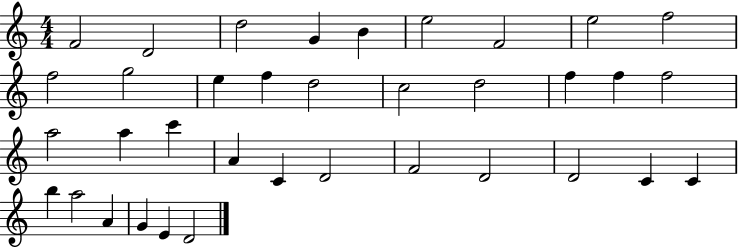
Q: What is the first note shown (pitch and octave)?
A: F4